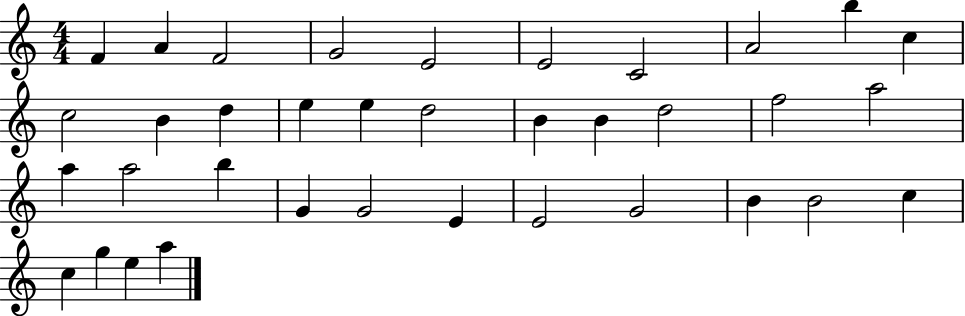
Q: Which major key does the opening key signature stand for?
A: C major